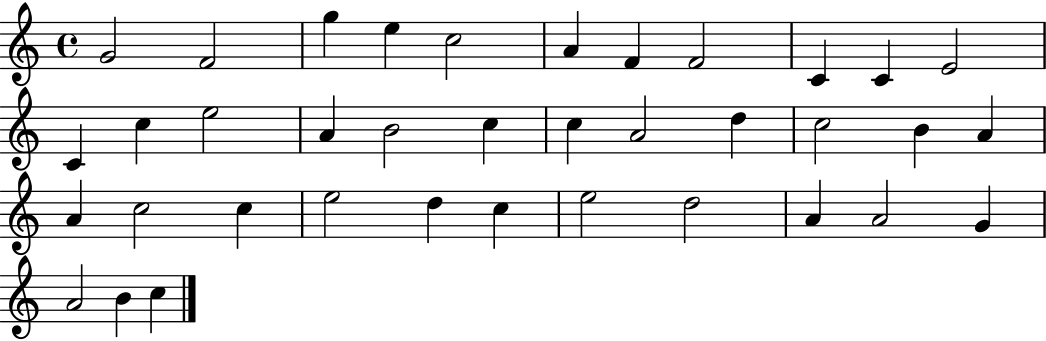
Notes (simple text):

G4/h F4/h G5/q E5/q C5/h A4/q F4/q F4/h C4/q C4/q E4/h C4/q C5/q E5/h A4/q B4/h C5/q C5/q A4/h D5/q C5/h B4/q A4/q A4/q C5/h C5/q E5/h D5/q C5/q E5/h D5/h A4/q A4/h G4/q A4/h B4/q C5/q